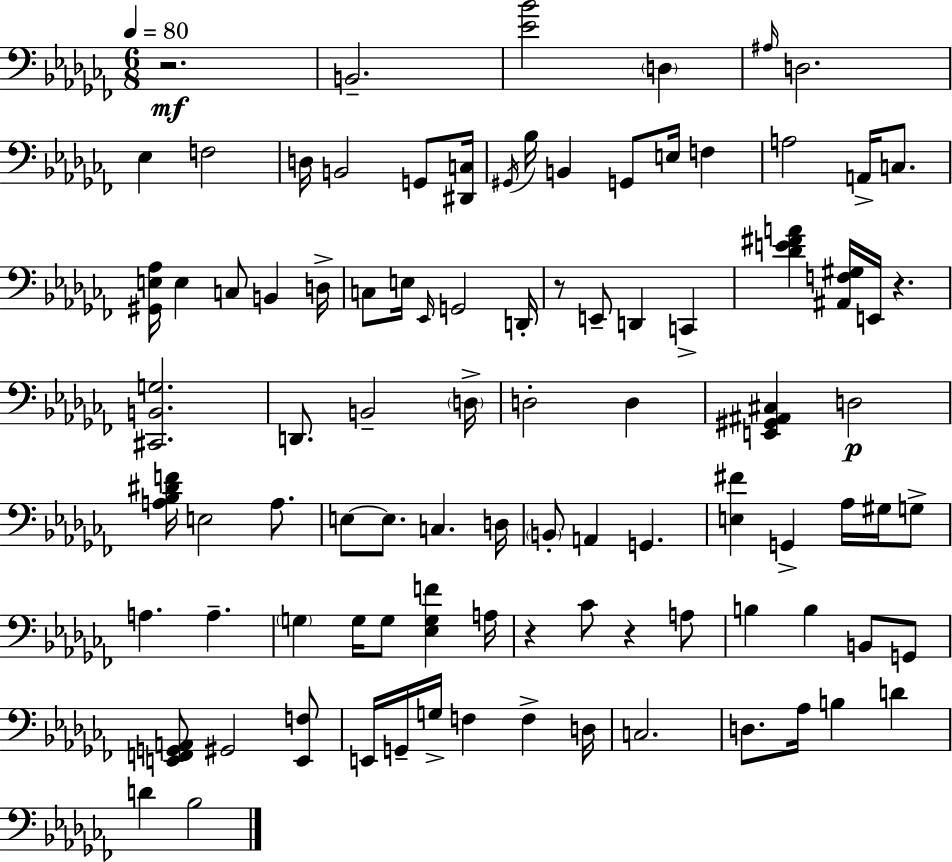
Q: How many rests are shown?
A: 5